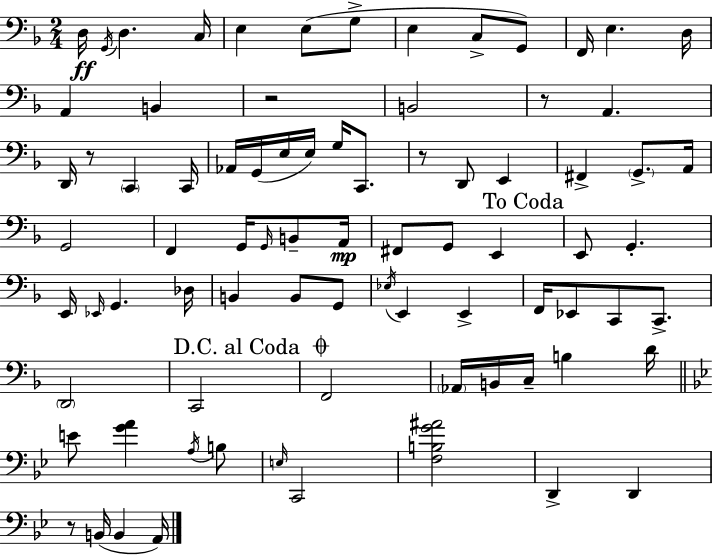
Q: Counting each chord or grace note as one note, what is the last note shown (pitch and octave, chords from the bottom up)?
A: A2